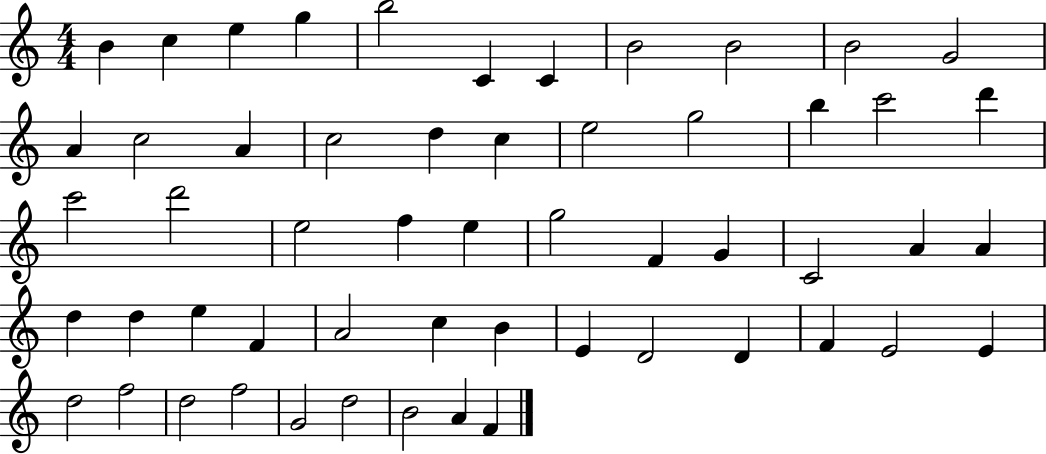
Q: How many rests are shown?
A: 0